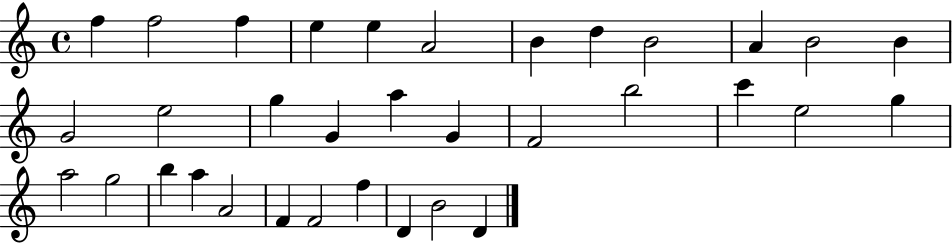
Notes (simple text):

F5/q F5/h F5/q E5/q E5/q A4/h B4/q D5/q B4/h A4/q B4/h B4/q G4/h E5/h G5/q G4/q A5/q G4/q F4/h B5/h C6/q E5/h G5/q A5/h G5/h B5/q A5/q A4/h F4/q F4/h F5/q D4/q B4/h D4/q